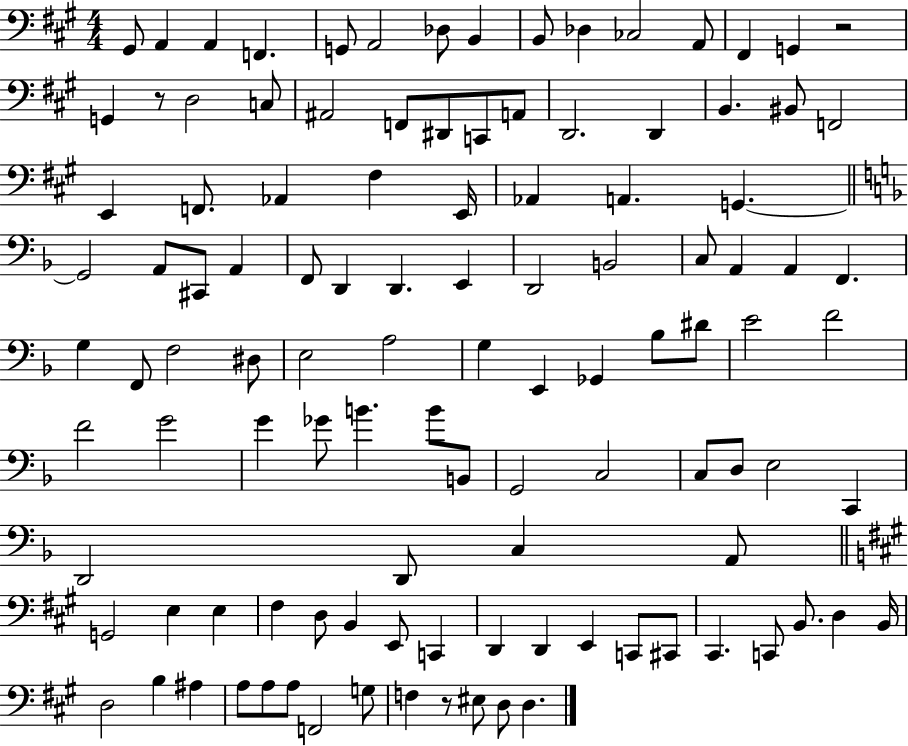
G#2/e A2/q A2/q F2/q. G2/e A2/h Db3/e B2/q B2/e Db3/q Cb3/h A2/e F#2/q G2/q R/h G2/q R/e D3/h C3/e A#2/h F2/e D#2/e C2/e A2/e D2/h. D2/q B2/q. B#2/e F2/h E2/q F2/e. Ab2/q F#3/q E2/s Ab2/q A2/q. G2/q. G2/h A2/e C#2/e A2/q F2/e D2/q D2/q. E2/q D2/h B2/h C3/e A2/q A2/q F2/q. G3/q F2/e F3/h D#3/e E3/h A3/h G3/q E2/q Gb2/q Bb3/e D#4/e E4/h F4/h F4/h G4/h G4/q Gb4/e B4/q. B4/e B2/e G2/h C3/h C3/e D3/e E3/h C2/q D2/h D2/e C3/q A2/e G2/h E3/q E3/q F#3/q D3/e B2/q E2/e C2/q D2/q D2/q E2/q C2/e C#2/e C#2/q. C2/e B2/e. D3/q B2/s D3/h B3/q A#3/q A3/e A3/e A3/e F2/h G3/e F3/q R/e E#3/e D3/e D3/q.